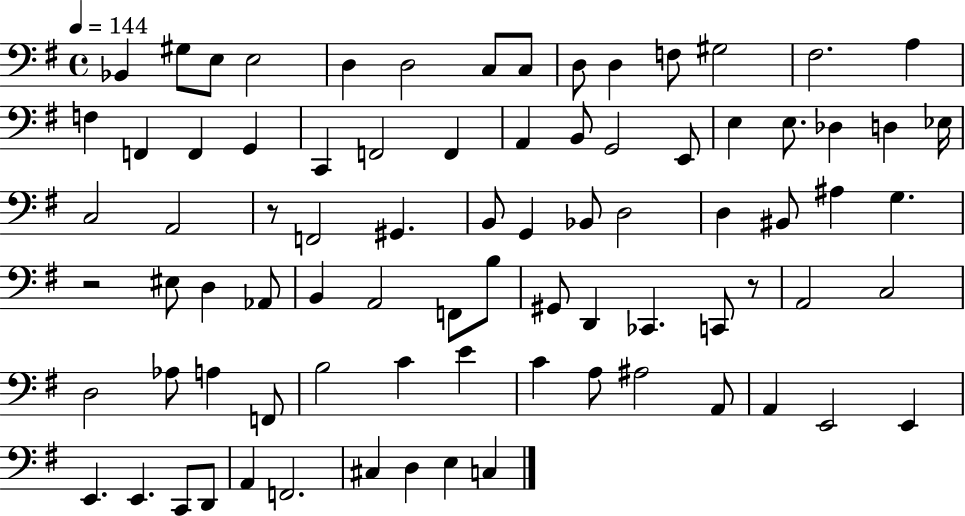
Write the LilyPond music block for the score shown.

{
  \clef bass
  \time 4/4
  \defaultTimeSignature
  \key g \major
  \tempo 4 = 144
  bes,4 gis8 e8 e2 | d4 d2 c8 c8 | d8 d4 f8 gis2 | fis2. a4 | \break f4 f,4 f,4 g,4 | c,4 f,2 f,4 | a,4 b,8 g,2 e,8 | e4 e8. des4 d4 ees16 | \break c2 a,2 | r8 f,2 gis,4. | b,8 g,4 bes,8 d2 | d4 bis,8 ais4 g4. | \break r2 eis8 d4 aes,8 | b,4 a,2 f,8 b8 | gis,8 d,4 ces,4. c,8 r8 | a,2 c2 | \break d2 aes8 a4 f,8 | b2 c'4 e'4 | c'4 a8 ais2 a,8 | a,4 e,2 e,4 | \break e,4. e,4. c,8 d,8 | a,4 f,2. | cis4 d4 e4 c4 | \bar "|."
}